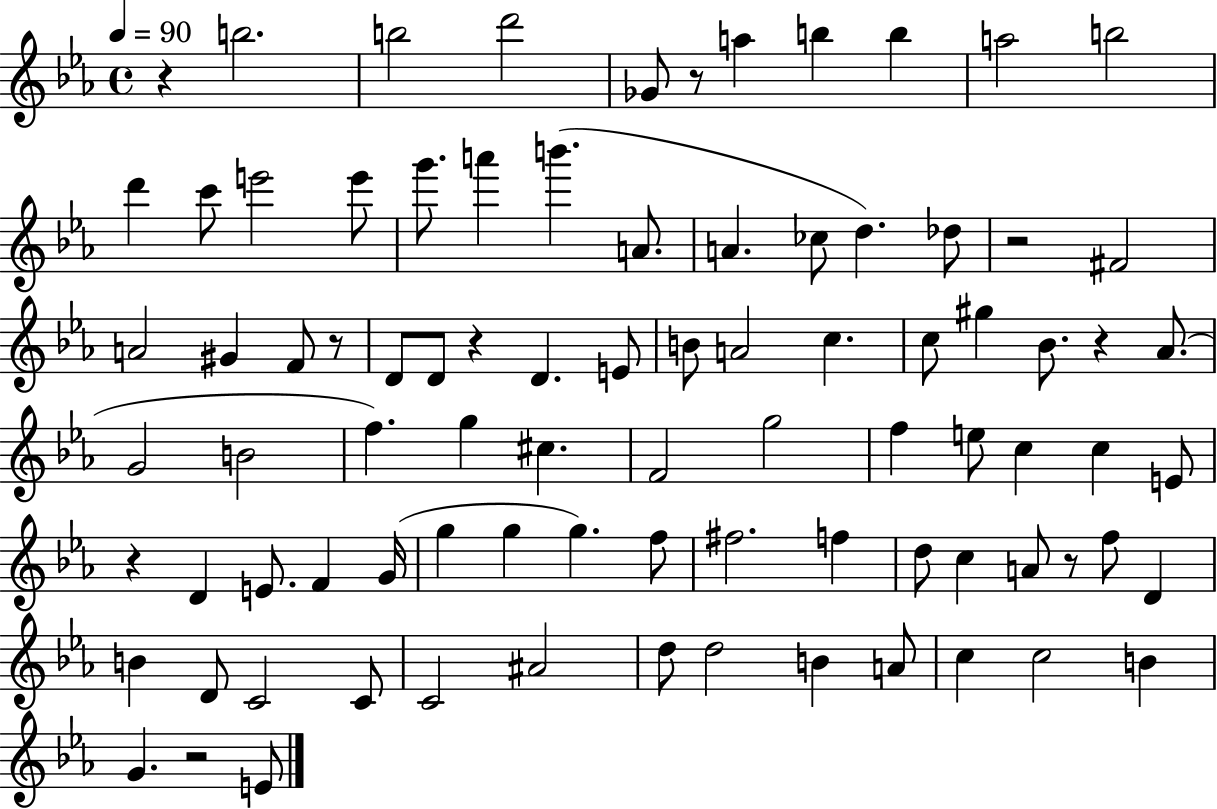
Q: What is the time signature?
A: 4/4